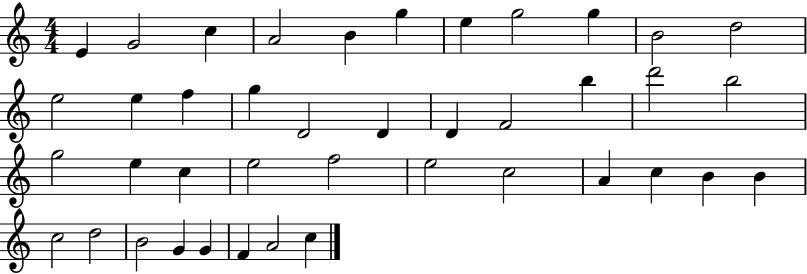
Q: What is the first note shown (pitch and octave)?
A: E4